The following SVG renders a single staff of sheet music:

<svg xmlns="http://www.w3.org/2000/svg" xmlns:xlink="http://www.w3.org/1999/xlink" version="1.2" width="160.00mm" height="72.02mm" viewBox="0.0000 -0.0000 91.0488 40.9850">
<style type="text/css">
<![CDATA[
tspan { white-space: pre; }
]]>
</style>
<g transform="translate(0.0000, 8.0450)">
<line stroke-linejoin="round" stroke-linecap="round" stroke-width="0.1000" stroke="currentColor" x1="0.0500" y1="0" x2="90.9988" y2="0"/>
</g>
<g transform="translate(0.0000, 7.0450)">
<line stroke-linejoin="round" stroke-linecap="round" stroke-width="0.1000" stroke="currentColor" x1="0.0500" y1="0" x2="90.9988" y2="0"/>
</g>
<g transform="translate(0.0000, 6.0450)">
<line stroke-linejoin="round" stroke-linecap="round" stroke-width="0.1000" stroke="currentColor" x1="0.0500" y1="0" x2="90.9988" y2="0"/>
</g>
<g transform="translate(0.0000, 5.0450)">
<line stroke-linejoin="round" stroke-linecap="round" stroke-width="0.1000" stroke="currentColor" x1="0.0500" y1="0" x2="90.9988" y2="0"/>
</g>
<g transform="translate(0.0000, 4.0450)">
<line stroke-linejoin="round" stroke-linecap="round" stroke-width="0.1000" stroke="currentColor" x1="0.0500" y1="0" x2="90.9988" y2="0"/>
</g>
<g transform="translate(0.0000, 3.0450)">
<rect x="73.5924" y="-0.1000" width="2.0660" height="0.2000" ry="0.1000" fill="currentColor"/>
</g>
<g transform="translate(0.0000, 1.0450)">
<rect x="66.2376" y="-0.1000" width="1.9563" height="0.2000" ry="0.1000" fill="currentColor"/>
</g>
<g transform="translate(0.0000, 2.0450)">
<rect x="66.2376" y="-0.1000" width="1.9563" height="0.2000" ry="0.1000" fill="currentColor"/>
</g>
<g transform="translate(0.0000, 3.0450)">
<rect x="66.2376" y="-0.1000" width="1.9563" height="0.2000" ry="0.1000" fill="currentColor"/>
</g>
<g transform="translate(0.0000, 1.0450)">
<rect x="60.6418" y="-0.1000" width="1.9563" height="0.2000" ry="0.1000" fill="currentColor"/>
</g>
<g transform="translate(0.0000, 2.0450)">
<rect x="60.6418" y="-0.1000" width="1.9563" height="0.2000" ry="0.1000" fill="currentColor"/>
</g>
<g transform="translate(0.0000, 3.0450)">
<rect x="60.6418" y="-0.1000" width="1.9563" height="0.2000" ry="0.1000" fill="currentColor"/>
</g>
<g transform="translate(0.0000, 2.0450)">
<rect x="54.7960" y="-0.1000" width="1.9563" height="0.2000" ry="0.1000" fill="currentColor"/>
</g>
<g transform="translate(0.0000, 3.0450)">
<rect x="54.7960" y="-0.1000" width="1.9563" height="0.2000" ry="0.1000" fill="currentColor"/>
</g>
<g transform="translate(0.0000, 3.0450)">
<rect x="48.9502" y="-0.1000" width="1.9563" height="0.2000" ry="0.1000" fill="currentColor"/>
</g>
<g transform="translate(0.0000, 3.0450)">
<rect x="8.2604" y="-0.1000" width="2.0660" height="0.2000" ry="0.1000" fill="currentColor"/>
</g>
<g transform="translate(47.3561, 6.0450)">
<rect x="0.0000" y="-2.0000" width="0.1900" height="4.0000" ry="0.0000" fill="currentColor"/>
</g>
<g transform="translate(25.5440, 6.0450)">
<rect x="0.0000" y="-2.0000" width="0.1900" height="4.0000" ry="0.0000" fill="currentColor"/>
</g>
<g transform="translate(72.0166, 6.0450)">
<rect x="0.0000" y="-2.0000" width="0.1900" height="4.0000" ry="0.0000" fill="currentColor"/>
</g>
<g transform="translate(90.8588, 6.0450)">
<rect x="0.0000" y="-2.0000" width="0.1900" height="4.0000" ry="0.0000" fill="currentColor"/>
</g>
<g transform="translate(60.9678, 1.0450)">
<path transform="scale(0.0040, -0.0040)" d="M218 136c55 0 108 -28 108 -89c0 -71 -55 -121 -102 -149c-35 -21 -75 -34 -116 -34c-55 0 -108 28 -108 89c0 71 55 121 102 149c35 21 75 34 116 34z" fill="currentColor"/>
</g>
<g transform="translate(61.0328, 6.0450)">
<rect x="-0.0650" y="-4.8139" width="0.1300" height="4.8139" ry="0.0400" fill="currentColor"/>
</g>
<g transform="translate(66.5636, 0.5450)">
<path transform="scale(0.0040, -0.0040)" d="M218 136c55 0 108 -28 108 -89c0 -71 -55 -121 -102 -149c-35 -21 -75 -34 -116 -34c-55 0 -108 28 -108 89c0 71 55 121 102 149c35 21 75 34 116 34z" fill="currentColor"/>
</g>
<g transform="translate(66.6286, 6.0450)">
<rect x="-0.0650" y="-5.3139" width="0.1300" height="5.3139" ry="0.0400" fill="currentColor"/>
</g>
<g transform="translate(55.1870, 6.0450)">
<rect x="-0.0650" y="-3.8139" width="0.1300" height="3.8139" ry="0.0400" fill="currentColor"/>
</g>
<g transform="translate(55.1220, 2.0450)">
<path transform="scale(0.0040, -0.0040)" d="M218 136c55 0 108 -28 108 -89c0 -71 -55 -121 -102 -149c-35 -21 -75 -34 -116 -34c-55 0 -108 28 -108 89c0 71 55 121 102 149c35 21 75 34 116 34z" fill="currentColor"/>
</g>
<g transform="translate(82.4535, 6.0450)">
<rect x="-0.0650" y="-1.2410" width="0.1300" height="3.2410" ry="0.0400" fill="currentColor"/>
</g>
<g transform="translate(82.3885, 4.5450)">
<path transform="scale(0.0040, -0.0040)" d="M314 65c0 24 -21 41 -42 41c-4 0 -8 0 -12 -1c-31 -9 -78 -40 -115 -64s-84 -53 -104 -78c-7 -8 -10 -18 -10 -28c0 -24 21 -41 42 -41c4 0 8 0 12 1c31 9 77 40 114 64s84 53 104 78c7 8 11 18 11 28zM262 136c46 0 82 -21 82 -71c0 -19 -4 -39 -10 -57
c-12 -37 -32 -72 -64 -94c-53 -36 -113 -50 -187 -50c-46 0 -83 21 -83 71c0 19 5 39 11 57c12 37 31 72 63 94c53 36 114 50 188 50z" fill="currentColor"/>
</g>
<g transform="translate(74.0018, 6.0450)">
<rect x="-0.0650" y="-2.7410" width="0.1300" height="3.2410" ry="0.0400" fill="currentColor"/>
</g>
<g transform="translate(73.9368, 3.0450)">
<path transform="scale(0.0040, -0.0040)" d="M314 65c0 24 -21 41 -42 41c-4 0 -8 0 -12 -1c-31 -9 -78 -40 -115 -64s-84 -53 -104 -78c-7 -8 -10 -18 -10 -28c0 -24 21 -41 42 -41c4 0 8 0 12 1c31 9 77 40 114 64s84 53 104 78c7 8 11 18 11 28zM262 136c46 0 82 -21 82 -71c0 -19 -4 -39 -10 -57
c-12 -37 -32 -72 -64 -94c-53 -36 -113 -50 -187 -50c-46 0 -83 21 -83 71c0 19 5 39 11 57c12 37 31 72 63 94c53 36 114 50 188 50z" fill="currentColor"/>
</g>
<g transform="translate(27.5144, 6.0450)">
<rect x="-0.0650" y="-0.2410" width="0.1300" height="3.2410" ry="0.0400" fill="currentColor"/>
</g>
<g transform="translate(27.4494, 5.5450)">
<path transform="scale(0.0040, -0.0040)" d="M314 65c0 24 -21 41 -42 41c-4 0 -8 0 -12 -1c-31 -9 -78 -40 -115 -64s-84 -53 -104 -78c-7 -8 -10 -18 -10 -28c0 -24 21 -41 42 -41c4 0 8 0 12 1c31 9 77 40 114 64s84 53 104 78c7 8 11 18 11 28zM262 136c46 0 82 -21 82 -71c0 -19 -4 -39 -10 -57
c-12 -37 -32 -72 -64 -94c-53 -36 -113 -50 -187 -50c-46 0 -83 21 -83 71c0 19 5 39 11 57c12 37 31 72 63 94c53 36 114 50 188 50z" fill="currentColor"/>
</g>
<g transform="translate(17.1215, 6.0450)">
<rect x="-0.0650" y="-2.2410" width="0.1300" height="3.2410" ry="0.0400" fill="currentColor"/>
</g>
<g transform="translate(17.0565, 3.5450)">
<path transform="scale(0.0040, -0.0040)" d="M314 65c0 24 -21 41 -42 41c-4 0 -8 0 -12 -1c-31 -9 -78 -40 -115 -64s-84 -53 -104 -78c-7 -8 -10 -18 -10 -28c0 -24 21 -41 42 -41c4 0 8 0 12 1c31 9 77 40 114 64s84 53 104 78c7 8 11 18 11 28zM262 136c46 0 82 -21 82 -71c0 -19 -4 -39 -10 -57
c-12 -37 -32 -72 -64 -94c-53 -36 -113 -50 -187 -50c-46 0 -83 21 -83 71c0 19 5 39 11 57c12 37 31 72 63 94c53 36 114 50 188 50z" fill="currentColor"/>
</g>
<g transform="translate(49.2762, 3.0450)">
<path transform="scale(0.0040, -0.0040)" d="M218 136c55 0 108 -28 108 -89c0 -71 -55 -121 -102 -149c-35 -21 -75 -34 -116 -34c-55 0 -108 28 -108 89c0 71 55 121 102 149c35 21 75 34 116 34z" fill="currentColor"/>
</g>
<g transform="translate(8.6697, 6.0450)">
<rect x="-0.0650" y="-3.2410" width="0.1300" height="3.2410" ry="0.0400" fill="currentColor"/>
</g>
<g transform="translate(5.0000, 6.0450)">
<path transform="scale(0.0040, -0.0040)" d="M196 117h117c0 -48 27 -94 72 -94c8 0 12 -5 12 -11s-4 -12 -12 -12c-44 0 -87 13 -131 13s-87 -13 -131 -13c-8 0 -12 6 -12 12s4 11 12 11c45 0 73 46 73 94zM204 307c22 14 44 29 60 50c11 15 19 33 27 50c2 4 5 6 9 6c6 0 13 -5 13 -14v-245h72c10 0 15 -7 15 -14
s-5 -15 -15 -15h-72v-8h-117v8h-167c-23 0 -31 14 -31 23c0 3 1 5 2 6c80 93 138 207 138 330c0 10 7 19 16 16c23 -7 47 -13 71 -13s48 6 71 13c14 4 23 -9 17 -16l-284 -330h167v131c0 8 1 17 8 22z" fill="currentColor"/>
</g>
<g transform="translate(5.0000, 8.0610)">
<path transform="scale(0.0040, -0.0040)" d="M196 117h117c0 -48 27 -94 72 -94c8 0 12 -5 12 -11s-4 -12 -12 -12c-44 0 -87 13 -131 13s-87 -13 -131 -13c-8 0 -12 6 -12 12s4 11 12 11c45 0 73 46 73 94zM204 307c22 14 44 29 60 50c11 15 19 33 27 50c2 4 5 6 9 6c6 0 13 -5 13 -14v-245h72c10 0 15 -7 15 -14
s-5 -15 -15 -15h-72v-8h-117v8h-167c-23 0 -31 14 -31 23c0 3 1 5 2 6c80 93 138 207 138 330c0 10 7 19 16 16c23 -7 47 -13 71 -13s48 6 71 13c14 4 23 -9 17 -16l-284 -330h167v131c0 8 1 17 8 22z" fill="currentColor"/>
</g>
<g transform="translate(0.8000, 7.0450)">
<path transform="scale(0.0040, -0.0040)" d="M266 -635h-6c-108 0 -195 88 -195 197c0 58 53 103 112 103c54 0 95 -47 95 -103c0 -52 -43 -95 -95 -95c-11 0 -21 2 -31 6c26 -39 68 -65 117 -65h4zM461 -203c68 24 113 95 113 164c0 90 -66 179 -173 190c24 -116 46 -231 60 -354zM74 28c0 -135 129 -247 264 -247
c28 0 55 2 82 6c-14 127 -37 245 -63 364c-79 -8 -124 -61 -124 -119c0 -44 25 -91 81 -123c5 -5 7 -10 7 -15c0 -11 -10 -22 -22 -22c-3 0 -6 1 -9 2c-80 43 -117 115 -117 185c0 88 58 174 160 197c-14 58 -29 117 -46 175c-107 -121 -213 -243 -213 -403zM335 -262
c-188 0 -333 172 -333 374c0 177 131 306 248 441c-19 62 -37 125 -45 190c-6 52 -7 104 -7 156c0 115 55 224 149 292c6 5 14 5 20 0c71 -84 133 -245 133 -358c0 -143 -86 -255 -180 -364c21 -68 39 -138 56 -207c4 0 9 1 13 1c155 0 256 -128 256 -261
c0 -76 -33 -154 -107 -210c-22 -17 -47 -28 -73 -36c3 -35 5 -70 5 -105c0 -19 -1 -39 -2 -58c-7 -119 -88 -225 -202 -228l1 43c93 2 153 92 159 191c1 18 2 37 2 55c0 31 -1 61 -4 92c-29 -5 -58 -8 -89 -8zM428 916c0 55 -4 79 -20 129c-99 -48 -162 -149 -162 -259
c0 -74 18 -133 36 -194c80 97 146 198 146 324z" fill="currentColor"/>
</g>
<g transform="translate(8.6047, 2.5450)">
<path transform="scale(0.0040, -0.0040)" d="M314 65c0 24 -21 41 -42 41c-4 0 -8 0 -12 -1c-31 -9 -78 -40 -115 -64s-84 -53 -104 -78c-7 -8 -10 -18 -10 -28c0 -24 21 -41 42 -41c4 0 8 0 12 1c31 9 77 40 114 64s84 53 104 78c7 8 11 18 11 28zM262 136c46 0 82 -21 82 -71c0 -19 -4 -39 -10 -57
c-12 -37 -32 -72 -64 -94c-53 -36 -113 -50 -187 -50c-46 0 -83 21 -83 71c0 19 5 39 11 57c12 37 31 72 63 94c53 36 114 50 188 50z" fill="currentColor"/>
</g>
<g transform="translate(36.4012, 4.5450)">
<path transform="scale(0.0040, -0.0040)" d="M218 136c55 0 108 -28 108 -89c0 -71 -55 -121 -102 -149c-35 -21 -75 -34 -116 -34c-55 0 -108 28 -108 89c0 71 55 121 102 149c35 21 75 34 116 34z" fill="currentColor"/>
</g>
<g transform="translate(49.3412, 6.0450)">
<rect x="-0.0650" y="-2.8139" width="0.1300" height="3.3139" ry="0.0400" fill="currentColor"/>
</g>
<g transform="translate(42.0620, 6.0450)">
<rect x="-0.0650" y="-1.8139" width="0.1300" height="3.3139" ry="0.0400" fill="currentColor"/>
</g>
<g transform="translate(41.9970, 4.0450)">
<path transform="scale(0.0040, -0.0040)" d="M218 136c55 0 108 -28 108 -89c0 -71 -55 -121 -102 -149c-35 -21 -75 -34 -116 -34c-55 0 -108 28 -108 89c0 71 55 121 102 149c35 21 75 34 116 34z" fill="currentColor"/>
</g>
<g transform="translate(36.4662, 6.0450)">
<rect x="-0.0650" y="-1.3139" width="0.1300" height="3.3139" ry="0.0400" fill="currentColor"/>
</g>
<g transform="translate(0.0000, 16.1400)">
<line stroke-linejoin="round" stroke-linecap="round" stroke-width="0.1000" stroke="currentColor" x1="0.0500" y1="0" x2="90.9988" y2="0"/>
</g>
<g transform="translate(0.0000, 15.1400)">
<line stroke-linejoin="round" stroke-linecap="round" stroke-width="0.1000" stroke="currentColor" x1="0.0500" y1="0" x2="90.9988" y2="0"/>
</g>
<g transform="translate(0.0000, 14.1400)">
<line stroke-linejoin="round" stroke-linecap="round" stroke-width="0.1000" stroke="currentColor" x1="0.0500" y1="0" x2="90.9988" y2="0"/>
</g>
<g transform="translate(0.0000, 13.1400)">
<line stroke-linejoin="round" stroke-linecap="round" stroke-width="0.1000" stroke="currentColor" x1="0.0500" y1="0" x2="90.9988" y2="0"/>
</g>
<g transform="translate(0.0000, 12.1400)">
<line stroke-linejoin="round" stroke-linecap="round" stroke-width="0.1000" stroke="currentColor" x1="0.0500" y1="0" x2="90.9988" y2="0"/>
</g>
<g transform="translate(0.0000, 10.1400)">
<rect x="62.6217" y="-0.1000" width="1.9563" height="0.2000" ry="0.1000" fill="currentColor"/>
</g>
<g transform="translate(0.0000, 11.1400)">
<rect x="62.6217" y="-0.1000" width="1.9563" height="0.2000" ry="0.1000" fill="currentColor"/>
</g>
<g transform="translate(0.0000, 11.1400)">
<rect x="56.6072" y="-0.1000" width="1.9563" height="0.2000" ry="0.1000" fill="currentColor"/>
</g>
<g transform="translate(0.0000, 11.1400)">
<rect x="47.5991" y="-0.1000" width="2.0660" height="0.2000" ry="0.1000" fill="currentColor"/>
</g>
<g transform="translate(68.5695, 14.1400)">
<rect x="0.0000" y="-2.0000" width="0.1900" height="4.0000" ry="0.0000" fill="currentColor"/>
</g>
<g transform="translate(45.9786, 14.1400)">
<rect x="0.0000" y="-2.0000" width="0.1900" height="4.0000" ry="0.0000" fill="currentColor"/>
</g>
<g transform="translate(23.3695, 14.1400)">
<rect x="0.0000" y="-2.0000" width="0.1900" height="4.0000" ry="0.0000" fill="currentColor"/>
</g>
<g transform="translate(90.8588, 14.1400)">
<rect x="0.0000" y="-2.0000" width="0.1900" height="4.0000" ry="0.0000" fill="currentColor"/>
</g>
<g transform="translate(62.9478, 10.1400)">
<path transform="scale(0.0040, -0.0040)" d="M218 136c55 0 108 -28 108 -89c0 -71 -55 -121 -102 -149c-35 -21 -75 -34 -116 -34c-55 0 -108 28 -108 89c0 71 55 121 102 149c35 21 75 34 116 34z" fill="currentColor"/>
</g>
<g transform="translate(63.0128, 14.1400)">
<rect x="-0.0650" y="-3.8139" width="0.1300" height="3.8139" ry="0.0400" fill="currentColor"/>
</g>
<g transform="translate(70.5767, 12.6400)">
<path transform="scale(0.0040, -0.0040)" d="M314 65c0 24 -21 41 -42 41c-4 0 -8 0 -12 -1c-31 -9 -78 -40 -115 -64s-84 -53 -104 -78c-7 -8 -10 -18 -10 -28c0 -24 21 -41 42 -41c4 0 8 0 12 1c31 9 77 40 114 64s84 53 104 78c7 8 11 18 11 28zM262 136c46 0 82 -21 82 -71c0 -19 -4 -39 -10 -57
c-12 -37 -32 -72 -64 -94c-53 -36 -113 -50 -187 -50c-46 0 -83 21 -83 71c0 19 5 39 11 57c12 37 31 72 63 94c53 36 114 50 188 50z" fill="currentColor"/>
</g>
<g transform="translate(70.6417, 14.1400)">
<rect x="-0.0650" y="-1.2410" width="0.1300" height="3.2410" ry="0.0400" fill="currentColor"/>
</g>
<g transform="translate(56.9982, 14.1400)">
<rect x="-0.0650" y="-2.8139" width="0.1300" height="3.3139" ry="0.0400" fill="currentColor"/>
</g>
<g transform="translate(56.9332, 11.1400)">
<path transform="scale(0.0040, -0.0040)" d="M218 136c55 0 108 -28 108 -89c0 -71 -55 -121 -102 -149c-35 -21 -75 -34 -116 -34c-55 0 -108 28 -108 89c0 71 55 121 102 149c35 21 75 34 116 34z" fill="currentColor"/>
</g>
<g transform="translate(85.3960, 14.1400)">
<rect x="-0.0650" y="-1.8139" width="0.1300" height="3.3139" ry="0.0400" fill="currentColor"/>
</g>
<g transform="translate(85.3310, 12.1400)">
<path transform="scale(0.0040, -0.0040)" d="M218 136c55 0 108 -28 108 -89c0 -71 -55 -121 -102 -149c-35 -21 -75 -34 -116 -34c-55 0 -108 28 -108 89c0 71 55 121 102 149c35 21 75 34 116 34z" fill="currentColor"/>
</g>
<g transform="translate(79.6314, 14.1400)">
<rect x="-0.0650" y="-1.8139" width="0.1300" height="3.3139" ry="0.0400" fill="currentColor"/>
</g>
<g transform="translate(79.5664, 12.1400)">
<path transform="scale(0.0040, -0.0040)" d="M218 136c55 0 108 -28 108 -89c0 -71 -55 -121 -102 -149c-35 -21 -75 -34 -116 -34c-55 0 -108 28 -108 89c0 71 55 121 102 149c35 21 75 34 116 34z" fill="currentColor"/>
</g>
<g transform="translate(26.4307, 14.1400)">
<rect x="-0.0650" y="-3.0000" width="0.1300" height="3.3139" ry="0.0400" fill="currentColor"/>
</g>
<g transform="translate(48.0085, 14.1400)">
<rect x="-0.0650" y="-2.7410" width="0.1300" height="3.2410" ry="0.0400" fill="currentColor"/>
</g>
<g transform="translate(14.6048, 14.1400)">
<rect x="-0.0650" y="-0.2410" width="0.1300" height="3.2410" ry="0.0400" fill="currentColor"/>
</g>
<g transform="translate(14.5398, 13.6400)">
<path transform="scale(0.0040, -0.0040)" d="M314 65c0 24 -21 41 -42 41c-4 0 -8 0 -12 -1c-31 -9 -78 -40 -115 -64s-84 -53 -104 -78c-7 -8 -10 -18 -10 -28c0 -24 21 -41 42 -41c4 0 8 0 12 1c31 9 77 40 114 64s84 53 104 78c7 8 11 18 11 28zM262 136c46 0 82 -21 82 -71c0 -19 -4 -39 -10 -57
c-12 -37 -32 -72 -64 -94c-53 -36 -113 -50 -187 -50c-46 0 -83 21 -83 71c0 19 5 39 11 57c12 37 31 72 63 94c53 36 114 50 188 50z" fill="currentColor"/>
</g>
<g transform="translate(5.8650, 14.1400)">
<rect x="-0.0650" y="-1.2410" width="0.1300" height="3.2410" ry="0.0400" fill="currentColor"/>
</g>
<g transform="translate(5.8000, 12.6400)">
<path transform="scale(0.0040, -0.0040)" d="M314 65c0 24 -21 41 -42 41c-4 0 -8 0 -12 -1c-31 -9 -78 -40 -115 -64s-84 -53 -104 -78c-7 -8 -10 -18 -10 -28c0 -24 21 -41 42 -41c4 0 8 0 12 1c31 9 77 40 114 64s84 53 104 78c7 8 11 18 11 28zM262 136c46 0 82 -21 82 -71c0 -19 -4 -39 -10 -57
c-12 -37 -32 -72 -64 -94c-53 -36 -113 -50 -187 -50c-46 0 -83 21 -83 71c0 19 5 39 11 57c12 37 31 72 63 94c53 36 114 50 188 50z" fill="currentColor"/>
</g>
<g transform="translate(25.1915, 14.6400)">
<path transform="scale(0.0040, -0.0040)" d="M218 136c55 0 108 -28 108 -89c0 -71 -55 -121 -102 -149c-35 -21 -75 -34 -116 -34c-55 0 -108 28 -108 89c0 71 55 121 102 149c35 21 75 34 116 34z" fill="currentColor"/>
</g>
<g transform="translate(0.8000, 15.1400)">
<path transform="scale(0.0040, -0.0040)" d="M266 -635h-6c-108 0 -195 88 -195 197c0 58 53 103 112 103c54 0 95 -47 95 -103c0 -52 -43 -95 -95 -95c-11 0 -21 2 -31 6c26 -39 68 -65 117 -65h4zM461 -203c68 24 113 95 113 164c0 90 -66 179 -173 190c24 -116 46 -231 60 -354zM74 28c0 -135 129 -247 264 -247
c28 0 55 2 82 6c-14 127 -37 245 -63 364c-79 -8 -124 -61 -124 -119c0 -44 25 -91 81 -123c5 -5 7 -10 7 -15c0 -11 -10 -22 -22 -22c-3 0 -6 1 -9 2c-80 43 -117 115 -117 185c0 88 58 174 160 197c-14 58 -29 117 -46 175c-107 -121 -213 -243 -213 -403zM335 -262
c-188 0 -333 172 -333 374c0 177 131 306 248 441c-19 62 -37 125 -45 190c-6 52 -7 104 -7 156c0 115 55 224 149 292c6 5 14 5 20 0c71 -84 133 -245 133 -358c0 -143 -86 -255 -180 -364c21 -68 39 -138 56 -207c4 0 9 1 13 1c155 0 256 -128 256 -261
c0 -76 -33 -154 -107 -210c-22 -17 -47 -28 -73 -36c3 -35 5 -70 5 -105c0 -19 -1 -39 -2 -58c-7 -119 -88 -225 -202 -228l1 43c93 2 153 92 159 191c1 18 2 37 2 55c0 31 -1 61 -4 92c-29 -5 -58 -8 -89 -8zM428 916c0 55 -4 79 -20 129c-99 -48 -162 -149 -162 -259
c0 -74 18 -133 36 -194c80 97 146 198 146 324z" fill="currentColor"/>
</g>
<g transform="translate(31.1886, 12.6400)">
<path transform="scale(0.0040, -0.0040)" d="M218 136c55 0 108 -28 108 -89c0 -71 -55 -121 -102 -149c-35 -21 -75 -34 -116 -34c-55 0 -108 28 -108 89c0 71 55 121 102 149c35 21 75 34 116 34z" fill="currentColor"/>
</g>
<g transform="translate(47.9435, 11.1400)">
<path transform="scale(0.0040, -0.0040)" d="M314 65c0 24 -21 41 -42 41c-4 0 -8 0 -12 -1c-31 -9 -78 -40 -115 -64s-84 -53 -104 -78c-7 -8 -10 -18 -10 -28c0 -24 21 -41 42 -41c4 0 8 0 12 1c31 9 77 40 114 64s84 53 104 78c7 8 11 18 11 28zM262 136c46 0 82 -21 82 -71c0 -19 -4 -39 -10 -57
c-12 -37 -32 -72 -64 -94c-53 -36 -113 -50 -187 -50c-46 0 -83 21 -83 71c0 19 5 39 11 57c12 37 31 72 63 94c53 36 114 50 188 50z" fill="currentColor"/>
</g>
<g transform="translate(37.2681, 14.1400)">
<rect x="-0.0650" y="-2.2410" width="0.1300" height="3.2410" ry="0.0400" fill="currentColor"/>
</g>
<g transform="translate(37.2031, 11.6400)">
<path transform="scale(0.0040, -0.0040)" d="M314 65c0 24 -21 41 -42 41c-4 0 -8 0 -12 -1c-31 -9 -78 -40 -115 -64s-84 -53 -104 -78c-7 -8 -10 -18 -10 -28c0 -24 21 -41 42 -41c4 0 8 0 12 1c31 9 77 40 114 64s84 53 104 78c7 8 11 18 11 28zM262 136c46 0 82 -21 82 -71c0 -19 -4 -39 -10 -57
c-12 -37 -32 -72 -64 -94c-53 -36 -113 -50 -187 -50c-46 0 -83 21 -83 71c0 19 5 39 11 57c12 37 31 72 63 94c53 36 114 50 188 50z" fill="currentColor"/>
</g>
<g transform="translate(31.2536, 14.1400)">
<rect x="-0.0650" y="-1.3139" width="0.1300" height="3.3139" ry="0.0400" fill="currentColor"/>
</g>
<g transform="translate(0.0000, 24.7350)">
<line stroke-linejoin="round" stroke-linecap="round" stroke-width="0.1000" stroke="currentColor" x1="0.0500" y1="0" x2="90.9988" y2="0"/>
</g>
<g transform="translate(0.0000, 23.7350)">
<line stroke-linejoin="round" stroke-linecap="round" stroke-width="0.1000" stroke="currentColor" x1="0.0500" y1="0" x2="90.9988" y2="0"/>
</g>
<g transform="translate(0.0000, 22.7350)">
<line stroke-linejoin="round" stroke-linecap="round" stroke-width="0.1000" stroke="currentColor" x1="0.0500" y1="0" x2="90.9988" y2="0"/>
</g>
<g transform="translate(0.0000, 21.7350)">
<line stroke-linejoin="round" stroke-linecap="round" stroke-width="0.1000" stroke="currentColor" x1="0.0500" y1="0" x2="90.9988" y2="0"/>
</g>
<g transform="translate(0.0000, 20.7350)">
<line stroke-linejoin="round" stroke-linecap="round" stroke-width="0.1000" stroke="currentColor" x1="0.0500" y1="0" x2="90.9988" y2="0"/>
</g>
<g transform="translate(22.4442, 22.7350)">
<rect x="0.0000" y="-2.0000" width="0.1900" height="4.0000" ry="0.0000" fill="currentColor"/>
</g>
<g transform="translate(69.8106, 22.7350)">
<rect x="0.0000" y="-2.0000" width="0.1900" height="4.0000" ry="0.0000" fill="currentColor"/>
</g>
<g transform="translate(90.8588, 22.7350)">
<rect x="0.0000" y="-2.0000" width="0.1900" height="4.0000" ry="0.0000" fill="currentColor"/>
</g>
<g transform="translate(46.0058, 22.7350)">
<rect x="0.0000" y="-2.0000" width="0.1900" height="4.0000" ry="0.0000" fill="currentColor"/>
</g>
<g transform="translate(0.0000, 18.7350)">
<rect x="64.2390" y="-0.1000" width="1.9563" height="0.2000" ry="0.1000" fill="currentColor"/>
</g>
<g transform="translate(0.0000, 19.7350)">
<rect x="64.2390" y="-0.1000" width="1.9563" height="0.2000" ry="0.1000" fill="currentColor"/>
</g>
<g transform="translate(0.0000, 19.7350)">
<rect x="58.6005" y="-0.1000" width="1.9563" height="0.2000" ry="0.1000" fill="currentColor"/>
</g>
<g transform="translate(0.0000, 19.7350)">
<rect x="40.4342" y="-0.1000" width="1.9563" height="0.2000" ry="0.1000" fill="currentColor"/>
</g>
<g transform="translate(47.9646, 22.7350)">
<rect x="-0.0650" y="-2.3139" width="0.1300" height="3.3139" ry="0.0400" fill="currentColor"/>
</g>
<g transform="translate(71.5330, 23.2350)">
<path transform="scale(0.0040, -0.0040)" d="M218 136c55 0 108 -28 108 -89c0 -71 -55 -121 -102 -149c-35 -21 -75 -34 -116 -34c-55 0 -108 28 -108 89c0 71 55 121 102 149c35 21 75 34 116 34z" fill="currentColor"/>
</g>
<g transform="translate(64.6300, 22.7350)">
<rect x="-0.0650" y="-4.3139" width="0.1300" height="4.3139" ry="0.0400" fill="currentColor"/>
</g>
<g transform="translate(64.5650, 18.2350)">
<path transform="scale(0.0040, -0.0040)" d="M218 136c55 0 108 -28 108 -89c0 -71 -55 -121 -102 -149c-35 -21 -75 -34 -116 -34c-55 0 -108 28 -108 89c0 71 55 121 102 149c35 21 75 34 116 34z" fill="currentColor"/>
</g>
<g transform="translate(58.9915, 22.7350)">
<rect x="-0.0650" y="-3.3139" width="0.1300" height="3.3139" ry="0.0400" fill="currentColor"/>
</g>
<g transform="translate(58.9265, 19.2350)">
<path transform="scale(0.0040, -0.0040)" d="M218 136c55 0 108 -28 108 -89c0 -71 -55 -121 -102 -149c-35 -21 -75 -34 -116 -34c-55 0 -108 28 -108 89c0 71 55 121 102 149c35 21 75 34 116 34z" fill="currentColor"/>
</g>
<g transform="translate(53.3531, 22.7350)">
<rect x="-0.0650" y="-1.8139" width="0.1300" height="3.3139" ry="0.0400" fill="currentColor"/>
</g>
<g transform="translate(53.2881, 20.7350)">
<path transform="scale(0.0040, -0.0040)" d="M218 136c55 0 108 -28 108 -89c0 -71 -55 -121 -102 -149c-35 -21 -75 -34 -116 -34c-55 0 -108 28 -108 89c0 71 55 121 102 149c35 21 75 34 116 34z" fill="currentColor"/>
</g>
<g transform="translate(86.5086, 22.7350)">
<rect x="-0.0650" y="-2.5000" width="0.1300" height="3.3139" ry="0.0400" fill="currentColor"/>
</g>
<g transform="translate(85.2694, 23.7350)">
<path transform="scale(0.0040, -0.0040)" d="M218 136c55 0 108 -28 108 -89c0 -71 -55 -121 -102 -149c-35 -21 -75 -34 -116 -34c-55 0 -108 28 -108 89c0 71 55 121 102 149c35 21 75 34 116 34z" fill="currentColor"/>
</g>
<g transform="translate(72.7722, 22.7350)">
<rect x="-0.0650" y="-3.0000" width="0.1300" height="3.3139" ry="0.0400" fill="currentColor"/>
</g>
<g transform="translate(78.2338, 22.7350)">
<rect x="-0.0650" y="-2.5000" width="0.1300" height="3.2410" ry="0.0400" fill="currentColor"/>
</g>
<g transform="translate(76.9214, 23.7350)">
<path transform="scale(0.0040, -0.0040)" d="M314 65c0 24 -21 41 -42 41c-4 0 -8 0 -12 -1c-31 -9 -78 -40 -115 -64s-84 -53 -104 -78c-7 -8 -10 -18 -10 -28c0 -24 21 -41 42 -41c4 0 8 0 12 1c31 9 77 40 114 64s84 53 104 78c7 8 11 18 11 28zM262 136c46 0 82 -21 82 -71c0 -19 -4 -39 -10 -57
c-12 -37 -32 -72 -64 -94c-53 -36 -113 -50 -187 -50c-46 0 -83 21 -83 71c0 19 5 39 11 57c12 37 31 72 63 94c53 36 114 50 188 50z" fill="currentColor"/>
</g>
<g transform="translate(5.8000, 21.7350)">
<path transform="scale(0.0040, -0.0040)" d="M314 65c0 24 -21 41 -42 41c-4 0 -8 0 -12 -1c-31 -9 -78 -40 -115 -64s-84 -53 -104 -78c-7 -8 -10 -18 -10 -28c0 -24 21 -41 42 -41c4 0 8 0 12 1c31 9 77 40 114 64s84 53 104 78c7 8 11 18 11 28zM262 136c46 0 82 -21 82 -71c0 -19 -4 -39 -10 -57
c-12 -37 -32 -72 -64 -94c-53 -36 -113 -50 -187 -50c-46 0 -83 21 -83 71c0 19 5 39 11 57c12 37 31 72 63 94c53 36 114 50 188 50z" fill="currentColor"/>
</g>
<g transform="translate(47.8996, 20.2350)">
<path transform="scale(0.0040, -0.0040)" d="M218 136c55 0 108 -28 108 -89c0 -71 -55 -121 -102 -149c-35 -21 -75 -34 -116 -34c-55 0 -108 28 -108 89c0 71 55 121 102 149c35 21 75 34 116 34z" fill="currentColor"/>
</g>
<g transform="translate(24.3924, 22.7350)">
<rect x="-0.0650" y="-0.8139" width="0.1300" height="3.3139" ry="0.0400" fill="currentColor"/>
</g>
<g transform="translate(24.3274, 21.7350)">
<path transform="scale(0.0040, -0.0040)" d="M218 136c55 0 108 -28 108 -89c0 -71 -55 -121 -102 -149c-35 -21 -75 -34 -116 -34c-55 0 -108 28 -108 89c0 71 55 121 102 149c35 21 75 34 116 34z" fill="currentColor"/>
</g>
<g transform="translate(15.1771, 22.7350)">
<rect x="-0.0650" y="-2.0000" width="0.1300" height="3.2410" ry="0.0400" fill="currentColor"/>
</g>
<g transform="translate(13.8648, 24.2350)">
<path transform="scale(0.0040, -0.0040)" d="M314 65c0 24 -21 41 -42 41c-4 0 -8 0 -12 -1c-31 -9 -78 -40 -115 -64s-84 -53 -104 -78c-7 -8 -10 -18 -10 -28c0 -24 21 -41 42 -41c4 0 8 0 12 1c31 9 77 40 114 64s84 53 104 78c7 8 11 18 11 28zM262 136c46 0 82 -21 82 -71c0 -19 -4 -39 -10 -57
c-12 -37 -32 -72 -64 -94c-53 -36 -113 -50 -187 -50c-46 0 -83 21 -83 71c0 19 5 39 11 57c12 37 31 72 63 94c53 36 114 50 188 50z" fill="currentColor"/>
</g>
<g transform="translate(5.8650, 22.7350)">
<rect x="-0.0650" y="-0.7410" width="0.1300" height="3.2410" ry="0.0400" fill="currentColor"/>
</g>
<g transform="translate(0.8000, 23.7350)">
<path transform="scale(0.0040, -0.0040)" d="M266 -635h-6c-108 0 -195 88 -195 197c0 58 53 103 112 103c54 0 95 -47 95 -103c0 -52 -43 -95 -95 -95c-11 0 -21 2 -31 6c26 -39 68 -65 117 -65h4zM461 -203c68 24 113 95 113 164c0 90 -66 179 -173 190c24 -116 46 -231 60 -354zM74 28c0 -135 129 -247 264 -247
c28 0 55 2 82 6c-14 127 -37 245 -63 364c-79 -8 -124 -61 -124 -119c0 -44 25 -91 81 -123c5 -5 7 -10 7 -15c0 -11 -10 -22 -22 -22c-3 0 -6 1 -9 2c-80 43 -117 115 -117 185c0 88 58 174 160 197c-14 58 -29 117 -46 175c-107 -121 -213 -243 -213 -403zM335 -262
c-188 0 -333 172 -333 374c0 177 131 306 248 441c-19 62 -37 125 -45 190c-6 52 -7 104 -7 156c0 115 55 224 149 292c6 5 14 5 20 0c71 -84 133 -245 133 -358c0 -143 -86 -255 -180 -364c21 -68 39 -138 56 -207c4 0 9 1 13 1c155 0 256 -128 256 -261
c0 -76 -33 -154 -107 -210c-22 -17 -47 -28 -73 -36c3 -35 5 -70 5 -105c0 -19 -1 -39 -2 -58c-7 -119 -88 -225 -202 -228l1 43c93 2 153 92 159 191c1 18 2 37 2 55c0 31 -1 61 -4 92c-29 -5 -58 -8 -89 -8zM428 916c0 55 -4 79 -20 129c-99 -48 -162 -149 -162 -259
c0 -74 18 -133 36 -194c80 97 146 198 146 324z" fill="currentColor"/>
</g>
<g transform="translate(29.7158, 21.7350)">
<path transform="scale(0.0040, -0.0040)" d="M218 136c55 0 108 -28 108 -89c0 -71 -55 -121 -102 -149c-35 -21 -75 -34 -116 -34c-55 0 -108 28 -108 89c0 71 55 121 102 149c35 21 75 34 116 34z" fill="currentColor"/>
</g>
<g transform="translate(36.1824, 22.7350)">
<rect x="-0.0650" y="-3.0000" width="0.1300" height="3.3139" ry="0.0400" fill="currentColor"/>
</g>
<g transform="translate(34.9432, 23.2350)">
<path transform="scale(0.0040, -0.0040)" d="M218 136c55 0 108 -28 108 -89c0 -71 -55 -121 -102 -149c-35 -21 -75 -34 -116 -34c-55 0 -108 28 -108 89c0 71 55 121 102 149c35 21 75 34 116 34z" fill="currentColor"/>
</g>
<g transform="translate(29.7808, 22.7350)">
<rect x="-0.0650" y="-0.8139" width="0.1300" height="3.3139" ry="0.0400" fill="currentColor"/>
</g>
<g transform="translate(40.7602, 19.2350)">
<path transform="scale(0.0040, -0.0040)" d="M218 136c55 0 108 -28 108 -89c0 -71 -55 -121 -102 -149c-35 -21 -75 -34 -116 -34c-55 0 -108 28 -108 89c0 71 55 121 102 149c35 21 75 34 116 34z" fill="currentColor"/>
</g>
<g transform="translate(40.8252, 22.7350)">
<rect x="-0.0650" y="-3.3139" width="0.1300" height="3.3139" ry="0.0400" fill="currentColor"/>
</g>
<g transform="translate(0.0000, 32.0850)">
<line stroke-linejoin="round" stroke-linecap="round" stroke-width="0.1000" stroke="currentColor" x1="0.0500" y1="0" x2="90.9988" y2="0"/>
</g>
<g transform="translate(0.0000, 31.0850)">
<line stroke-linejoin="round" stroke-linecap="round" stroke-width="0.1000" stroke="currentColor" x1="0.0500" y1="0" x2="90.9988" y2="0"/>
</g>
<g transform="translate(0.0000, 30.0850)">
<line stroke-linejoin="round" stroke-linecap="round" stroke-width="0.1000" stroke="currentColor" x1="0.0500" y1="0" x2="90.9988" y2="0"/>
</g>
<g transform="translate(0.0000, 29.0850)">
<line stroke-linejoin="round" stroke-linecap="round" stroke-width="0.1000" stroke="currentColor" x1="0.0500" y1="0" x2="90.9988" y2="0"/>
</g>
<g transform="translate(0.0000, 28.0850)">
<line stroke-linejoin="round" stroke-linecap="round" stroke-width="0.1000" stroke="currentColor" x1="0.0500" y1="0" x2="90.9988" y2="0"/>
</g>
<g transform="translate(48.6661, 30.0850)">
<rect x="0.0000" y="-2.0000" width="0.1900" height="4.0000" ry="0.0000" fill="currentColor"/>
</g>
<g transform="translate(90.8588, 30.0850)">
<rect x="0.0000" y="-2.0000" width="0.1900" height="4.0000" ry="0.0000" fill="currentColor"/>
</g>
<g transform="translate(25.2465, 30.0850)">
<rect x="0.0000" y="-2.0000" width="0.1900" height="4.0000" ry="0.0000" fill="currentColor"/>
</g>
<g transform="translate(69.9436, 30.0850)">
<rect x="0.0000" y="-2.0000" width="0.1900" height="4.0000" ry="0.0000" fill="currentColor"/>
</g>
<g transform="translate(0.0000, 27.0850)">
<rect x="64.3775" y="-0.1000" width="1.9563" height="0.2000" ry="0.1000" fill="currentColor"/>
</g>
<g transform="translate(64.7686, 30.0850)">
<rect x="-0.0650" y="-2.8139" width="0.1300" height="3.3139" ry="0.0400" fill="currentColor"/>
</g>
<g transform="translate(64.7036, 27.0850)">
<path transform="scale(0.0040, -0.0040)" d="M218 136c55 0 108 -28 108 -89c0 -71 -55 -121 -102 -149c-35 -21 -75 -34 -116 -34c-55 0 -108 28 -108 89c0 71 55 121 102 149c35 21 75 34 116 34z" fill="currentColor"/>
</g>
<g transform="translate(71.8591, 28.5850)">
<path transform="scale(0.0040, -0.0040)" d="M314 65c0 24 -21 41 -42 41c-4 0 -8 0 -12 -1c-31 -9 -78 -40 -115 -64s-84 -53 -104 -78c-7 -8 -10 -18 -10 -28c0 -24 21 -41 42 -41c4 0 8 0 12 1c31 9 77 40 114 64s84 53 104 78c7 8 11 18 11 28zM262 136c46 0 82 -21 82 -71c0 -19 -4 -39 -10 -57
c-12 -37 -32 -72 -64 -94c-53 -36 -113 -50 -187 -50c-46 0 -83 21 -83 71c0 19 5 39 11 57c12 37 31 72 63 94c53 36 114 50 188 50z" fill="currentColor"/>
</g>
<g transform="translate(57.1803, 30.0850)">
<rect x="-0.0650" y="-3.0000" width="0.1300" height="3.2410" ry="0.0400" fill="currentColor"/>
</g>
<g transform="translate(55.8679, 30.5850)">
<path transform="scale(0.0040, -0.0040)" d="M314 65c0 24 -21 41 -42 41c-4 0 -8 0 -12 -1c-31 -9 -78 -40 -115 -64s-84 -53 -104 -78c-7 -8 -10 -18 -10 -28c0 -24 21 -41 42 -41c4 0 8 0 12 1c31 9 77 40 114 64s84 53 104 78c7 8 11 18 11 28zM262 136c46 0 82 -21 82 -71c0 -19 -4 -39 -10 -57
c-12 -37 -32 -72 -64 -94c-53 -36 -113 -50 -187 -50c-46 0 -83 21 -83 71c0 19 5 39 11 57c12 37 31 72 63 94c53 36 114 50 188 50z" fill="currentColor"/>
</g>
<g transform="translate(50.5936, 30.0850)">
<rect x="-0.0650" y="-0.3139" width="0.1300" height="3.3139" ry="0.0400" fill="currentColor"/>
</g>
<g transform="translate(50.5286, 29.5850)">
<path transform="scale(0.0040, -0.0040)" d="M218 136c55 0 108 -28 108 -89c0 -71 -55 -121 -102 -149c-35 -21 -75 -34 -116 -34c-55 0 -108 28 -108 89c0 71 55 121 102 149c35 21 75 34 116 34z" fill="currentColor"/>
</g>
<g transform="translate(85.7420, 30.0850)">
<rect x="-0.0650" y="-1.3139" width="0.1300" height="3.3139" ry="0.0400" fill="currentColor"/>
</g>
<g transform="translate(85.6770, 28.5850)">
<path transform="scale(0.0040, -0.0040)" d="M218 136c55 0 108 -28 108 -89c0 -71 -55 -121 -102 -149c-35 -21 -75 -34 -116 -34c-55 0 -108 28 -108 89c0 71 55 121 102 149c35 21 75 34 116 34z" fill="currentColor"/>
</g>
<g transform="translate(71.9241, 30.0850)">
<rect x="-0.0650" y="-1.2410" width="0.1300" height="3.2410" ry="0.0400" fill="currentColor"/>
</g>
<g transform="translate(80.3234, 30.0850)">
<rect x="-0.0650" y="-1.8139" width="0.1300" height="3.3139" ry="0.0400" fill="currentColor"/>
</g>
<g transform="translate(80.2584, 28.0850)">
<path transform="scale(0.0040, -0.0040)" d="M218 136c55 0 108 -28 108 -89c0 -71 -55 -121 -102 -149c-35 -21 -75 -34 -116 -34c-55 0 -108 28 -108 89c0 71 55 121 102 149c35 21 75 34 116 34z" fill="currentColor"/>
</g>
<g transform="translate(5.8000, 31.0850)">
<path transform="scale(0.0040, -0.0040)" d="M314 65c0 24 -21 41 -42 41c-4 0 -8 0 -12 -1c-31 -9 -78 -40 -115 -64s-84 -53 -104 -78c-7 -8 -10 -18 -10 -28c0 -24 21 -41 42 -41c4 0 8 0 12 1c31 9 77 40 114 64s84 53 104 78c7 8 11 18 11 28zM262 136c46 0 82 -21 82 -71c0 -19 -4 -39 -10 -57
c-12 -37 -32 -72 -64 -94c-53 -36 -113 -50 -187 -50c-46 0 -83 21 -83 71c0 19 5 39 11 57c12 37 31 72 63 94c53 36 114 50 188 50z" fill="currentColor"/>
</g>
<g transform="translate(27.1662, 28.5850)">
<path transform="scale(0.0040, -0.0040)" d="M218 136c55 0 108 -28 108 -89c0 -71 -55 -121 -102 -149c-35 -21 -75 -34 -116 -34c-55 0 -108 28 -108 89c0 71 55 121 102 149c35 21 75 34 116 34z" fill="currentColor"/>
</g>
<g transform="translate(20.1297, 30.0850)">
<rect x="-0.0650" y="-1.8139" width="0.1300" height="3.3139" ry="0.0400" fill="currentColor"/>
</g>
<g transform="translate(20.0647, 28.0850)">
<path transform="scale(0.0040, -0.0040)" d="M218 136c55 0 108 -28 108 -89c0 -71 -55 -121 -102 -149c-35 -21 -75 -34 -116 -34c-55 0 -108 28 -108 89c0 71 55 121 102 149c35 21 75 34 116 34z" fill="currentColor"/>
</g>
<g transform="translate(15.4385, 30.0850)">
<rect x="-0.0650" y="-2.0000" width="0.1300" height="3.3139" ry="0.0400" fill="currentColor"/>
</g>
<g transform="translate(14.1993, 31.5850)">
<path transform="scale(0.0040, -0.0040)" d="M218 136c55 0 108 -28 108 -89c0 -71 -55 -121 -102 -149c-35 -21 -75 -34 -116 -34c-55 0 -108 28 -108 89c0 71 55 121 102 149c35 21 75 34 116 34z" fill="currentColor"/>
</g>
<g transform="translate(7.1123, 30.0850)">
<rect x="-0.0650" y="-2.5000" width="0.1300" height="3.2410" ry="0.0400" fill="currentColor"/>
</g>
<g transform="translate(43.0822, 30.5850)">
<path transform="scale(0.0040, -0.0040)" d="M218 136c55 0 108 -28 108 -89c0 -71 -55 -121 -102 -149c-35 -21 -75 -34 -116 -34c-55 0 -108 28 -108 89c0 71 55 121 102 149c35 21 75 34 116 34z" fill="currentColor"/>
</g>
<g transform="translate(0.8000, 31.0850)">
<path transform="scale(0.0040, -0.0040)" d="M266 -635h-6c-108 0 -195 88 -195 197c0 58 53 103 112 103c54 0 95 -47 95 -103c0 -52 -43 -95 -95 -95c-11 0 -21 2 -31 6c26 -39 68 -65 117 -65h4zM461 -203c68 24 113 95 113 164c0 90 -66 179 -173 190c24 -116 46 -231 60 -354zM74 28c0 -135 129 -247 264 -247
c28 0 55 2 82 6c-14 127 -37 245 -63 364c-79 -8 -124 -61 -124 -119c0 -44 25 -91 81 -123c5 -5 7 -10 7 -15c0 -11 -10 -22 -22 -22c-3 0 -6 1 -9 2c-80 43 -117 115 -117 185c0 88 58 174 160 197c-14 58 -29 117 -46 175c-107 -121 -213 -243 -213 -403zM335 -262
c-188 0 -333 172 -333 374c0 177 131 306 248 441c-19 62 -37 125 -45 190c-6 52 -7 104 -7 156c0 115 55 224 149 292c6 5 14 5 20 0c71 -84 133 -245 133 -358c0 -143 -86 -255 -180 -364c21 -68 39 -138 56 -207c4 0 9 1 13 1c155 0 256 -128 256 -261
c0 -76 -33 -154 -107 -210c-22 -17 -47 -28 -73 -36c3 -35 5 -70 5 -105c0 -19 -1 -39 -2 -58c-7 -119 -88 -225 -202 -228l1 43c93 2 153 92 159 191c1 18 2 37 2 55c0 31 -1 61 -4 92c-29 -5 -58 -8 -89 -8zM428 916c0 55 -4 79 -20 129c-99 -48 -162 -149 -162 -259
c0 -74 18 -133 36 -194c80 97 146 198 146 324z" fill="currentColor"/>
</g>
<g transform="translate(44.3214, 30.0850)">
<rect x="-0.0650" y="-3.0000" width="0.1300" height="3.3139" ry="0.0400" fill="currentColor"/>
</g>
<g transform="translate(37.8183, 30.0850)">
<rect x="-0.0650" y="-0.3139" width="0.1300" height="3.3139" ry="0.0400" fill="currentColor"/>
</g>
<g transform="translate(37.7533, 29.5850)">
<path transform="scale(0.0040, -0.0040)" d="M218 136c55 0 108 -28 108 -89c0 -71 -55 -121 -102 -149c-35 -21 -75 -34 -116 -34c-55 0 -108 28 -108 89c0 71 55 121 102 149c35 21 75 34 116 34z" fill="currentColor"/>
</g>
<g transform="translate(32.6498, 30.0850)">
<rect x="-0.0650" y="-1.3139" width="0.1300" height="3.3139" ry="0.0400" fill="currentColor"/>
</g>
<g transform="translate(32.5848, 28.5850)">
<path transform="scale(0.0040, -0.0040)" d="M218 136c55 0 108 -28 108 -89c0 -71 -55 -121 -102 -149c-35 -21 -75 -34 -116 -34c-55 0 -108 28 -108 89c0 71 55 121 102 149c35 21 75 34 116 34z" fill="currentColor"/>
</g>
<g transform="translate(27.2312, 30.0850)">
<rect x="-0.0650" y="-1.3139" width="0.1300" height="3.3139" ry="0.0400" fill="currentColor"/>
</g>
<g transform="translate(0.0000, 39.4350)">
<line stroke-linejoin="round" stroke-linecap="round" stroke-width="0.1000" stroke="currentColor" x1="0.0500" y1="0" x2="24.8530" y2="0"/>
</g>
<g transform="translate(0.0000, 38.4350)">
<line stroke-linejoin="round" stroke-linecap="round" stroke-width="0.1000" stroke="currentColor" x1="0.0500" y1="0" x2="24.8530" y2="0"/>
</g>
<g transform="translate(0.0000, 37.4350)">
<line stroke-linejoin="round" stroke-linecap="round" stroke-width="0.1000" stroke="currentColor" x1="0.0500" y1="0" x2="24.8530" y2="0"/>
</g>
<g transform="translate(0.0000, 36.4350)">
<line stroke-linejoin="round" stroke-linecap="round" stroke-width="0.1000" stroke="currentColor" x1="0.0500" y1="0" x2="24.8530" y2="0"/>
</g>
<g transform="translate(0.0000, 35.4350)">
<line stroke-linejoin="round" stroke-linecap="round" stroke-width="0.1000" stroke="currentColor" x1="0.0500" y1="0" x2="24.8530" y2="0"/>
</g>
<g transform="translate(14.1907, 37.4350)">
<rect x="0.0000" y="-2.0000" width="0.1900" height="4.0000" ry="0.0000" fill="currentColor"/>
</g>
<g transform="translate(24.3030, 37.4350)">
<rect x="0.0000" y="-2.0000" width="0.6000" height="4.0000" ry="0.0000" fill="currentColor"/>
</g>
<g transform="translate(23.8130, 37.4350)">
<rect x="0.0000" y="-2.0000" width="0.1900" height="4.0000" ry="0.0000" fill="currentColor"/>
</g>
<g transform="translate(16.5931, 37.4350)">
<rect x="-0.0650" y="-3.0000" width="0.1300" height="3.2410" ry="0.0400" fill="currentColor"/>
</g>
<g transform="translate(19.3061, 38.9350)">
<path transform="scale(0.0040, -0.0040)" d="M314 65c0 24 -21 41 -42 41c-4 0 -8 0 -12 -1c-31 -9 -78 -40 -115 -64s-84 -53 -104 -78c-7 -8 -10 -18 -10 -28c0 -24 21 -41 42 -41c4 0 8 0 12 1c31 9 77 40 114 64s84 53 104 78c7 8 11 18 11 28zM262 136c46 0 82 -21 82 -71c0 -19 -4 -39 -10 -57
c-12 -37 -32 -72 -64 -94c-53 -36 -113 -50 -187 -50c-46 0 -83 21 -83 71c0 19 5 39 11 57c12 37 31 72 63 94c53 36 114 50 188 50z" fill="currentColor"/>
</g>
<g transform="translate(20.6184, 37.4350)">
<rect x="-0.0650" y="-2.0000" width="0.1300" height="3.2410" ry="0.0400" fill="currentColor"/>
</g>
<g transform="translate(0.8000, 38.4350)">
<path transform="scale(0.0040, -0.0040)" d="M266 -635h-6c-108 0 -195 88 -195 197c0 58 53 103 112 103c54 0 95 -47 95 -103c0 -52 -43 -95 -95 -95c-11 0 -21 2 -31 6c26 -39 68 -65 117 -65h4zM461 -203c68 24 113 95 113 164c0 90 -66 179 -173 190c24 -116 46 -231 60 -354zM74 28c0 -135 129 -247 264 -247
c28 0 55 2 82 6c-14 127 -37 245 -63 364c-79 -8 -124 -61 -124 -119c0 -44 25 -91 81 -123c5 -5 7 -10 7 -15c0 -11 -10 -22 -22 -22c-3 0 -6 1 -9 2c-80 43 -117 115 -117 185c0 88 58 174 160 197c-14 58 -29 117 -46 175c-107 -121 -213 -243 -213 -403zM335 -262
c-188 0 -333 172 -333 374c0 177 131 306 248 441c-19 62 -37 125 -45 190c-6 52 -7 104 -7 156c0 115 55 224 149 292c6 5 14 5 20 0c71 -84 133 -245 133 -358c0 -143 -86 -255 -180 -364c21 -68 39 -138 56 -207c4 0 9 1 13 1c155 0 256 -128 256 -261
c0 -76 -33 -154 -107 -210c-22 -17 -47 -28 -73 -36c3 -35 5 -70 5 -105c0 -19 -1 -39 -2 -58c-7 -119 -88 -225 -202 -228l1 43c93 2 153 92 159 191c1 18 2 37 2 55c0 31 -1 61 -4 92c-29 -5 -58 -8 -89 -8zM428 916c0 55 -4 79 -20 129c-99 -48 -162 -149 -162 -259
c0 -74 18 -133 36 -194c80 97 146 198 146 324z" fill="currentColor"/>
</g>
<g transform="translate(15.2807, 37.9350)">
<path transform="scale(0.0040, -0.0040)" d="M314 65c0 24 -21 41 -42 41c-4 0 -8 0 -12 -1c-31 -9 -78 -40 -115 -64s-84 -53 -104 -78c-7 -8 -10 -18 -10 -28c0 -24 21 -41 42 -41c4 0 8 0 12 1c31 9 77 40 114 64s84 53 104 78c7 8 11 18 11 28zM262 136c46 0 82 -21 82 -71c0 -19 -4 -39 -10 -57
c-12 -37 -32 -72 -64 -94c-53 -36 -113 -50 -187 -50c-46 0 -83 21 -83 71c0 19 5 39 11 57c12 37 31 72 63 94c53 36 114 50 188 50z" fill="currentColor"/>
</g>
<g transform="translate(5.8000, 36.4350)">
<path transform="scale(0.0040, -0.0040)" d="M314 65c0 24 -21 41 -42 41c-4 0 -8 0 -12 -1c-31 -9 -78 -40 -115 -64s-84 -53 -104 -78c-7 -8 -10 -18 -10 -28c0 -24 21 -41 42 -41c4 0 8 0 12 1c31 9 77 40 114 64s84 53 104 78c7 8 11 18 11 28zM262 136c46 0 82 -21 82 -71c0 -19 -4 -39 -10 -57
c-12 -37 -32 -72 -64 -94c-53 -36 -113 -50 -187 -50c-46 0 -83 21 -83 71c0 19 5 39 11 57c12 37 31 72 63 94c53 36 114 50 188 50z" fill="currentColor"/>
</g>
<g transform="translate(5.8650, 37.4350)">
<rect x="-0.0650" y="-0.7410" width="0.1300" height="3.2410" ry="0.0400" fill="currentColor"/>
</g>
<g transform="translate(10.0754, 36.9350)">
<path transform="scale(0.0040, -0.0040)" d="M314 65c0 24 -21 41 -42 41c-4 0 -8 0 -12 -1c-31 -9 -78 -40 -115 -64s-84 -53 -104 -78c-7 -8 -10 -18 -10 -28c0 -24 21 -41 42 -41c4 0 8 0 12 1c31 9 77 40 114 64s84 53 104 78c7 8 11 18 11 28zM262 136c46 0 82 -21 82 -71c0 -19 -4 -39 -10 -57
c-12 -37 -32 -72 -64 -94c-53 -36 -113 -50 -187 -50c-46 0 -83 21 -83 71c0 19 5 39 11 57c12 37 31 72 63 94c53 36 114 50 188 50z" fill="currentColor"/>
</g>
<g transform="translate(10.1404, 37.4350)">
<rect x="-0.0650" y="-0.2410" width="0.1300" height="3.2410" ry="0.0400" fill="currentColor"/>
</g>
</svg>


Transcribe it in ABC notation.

X:1
T:
M:4/4
L:1/8
K:C
b4 g4 | c4 e2 f2 | a2 c'2 e'2 f'2 | a4 e4 |
e4 c4 | A2 e2 g4 | a4 a2 c'2 | e4 f2 f2 |
d4 F4 | d2 d2 A2 b2 | g2 f2 b2 d'2 | A2 G4 G2 |
G4 F2 f2 | e2 e2 c2 A2 | c2 A4 a2 | e4 f2 e2 |
d4 c4 | A4 F4 |]